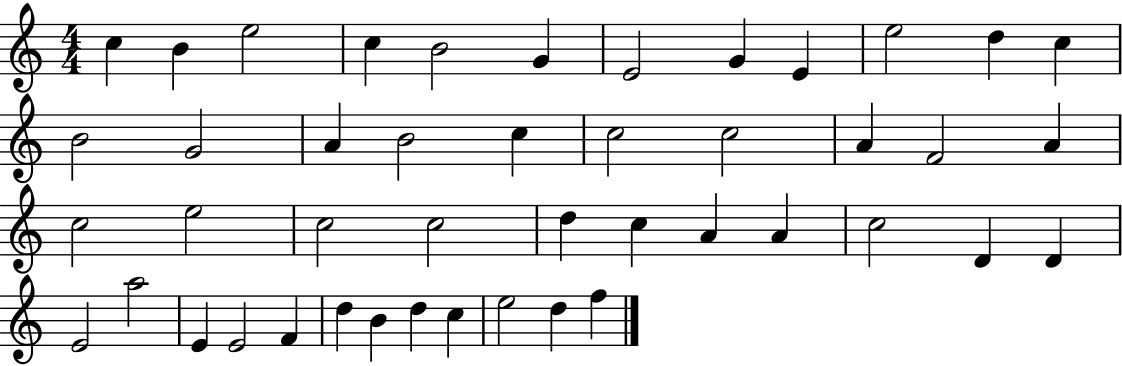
C5/q B4/q E5/h C5/q B4/h G4/q E4/h G4/q E4/q E5/h D5/q C5/q B4/h G4/h A4/q B4/h C5/q C5/h C5/h A4/q F4/h A4/q C5/h E5/h C5/h C5/h D5/q C5/q A4/q A4/q C5/h D4/q D4/q E4/h A5/h E4/q E4/h F4/q D5/q B4/q D5/q C5/q E5/h D5/q F5/q